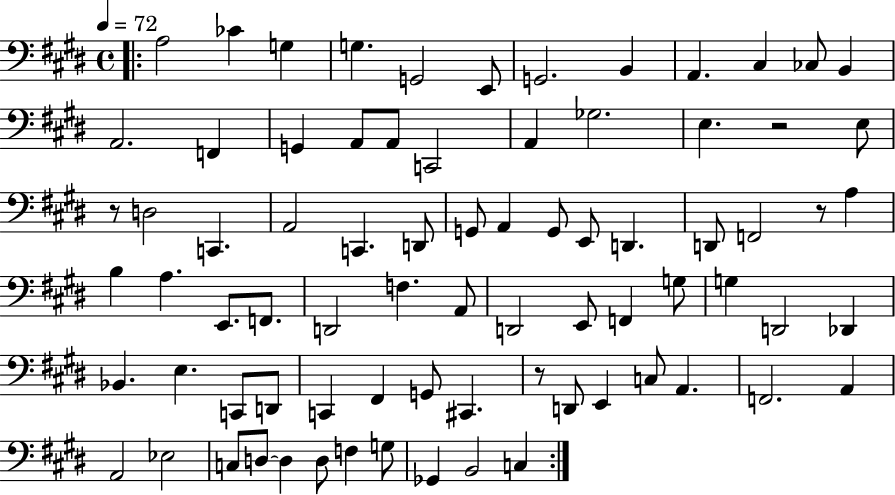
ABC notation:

X:1
T:
M:C
L:1/8
Q:1/4=72
K:E clef=bass
|: A,4 _C2 =G,2 | =G,3 =G,,4 E,, | =G,,6 B,,2 | A,,3 C,2 _C, B,,2 |
A,,6 =F,,2 | =G,,2 A,, A,, =C,,4 | A,,2 _G,6 | E,3 z4 E, |
z =D,4 =C,,3 | A,,4 =C,,3 =D,, | =G,, A,,2 =G,, E,, =D,,3 | =D,, =F,,4 z A,2 |
B,2 A,3 E,,3/2 =F,,3/2 | =D,,4 =F,3 A,, | =D,,4 E,, =F,,2 =G, | =G,2 =D,,4 _D,,2 |
_B,,3 E,3 =C,, =D,, | =C,,2 F,,2 =G,, ^C,,3 | z =D,, E,,2 =C, A,,3 | =F,,6 A,,2 |
A,,4 _E,4 | =C, =D,- =D,2 =D, =F,2 =G, | _G,,2 B,,4 =C,2 :|